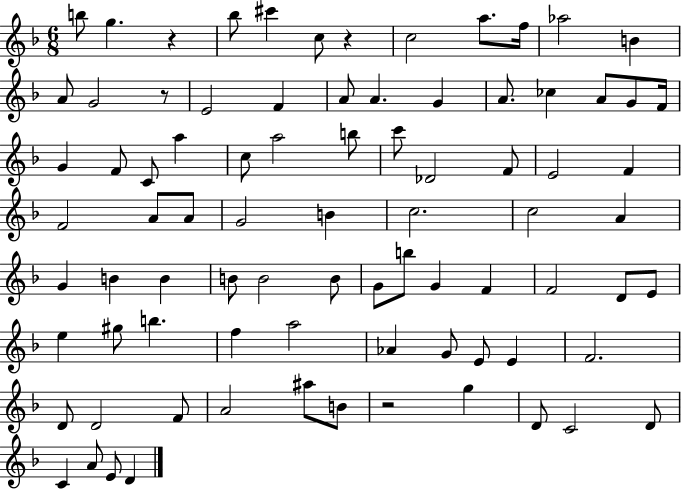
X:1
T:
M:6/8
L:1/8
K:F
=b g3 z2 | b ^c'2 =c z2 | c4 a3/2 f/2 | _a4 =B2 |
A G4 z | E4 F2 | A A3 G2 | A3/2 _c2 A G F/2 |
G2 F C a2 | c a4 =b | c' _D4 F | E4 F2 |
F4 A A | G4 =B2 | c6 | c4 A2 |
G2 =B2 =B2 | =B =B4 =B | G =b G2 F2 | F4 D E |
e2 ^g =b3 | f2 a4 | _A2 G E E2 | F6 |
D D4 F | A4 ^a =B | z4 g2 | D C4 D |
C2 A E D2 |]